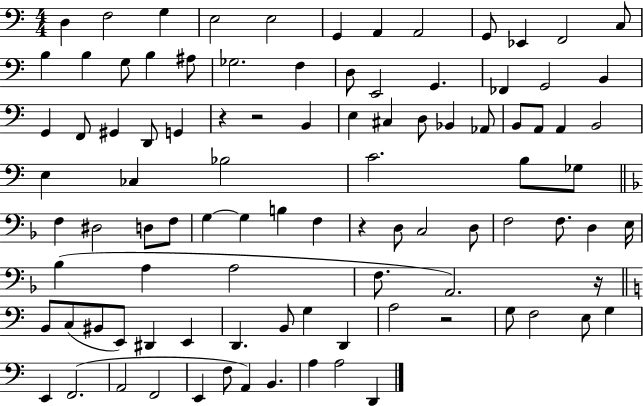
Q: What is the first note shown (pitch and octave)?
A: D3